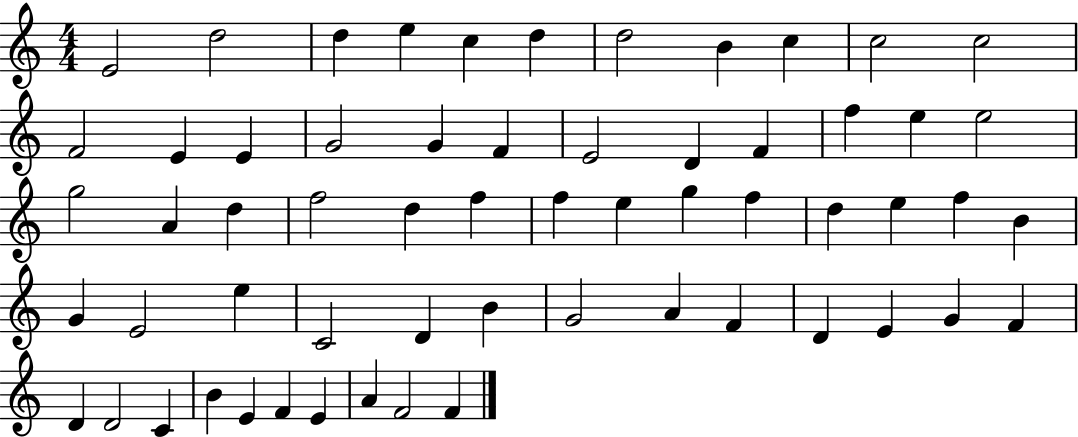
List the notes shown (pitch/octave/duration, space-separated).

E4/h D5/h D5/q E5/q C5/q D5/q D5/h B4/q C5/q C5/h C5/h F4/h E4/q E4/q G4/h G4/q F4/q E4/h D4/q F4/q F5/q E5/q E5/h G5/h A4/q D5/q F5/h D5/q F5/q F5/q E5/q G5/q F5/q D5/q E5/q F5/q B4/q G4/q E4/h E5/q C4/h D4/q B4/q G4/h A4/q F4/q D4/q E4/q G4/q F4/q D4/q D4/h C4/q B4/q E4/q F4/q E4/q A4/q F4/h F4/q